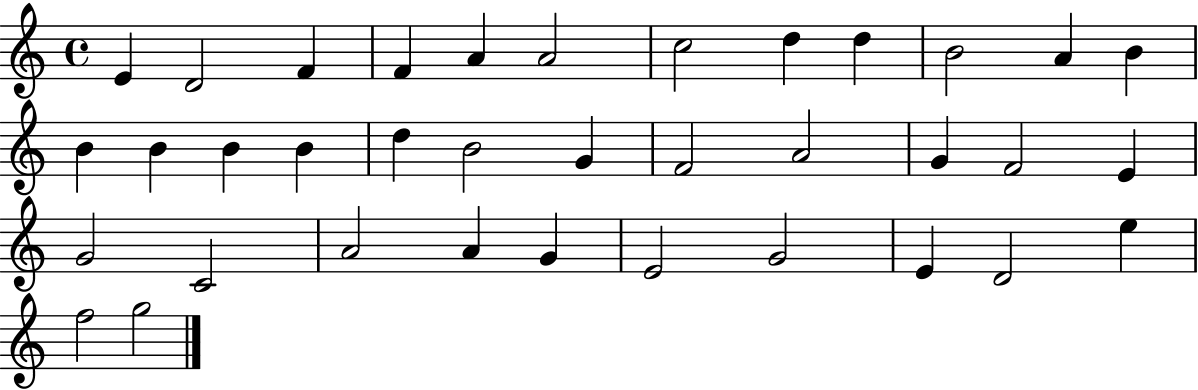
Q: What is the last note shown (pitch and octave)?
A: G5